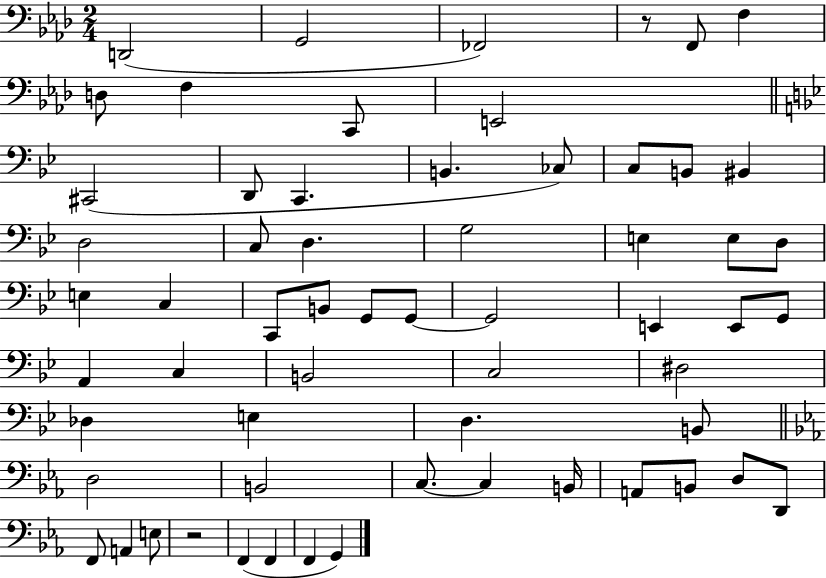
D2/h G2/h Fb2/h R/e F2/e F3/q D3/e F3/q C2/e E2/h C#2/h D2/e C2/q. B2/q. Cb3/e C3/e B2/e B#2/q D3/h C3/e D3/q. G3/h E3/q E3/e D3/e E3/q C3/q C2/e B2/e G2/e G2/e G2/h E2/q E2/e G2/e A2/q C3/q B2/h C3/h D#3/h Db3/q E3/q D3/q. B2/e D3/h B2/h C3/e. C3/q B2/s A2/e B2/e D3/e D2/e F2/e A2/q E3/e R/h F2/q F2/q F2/q G2/q